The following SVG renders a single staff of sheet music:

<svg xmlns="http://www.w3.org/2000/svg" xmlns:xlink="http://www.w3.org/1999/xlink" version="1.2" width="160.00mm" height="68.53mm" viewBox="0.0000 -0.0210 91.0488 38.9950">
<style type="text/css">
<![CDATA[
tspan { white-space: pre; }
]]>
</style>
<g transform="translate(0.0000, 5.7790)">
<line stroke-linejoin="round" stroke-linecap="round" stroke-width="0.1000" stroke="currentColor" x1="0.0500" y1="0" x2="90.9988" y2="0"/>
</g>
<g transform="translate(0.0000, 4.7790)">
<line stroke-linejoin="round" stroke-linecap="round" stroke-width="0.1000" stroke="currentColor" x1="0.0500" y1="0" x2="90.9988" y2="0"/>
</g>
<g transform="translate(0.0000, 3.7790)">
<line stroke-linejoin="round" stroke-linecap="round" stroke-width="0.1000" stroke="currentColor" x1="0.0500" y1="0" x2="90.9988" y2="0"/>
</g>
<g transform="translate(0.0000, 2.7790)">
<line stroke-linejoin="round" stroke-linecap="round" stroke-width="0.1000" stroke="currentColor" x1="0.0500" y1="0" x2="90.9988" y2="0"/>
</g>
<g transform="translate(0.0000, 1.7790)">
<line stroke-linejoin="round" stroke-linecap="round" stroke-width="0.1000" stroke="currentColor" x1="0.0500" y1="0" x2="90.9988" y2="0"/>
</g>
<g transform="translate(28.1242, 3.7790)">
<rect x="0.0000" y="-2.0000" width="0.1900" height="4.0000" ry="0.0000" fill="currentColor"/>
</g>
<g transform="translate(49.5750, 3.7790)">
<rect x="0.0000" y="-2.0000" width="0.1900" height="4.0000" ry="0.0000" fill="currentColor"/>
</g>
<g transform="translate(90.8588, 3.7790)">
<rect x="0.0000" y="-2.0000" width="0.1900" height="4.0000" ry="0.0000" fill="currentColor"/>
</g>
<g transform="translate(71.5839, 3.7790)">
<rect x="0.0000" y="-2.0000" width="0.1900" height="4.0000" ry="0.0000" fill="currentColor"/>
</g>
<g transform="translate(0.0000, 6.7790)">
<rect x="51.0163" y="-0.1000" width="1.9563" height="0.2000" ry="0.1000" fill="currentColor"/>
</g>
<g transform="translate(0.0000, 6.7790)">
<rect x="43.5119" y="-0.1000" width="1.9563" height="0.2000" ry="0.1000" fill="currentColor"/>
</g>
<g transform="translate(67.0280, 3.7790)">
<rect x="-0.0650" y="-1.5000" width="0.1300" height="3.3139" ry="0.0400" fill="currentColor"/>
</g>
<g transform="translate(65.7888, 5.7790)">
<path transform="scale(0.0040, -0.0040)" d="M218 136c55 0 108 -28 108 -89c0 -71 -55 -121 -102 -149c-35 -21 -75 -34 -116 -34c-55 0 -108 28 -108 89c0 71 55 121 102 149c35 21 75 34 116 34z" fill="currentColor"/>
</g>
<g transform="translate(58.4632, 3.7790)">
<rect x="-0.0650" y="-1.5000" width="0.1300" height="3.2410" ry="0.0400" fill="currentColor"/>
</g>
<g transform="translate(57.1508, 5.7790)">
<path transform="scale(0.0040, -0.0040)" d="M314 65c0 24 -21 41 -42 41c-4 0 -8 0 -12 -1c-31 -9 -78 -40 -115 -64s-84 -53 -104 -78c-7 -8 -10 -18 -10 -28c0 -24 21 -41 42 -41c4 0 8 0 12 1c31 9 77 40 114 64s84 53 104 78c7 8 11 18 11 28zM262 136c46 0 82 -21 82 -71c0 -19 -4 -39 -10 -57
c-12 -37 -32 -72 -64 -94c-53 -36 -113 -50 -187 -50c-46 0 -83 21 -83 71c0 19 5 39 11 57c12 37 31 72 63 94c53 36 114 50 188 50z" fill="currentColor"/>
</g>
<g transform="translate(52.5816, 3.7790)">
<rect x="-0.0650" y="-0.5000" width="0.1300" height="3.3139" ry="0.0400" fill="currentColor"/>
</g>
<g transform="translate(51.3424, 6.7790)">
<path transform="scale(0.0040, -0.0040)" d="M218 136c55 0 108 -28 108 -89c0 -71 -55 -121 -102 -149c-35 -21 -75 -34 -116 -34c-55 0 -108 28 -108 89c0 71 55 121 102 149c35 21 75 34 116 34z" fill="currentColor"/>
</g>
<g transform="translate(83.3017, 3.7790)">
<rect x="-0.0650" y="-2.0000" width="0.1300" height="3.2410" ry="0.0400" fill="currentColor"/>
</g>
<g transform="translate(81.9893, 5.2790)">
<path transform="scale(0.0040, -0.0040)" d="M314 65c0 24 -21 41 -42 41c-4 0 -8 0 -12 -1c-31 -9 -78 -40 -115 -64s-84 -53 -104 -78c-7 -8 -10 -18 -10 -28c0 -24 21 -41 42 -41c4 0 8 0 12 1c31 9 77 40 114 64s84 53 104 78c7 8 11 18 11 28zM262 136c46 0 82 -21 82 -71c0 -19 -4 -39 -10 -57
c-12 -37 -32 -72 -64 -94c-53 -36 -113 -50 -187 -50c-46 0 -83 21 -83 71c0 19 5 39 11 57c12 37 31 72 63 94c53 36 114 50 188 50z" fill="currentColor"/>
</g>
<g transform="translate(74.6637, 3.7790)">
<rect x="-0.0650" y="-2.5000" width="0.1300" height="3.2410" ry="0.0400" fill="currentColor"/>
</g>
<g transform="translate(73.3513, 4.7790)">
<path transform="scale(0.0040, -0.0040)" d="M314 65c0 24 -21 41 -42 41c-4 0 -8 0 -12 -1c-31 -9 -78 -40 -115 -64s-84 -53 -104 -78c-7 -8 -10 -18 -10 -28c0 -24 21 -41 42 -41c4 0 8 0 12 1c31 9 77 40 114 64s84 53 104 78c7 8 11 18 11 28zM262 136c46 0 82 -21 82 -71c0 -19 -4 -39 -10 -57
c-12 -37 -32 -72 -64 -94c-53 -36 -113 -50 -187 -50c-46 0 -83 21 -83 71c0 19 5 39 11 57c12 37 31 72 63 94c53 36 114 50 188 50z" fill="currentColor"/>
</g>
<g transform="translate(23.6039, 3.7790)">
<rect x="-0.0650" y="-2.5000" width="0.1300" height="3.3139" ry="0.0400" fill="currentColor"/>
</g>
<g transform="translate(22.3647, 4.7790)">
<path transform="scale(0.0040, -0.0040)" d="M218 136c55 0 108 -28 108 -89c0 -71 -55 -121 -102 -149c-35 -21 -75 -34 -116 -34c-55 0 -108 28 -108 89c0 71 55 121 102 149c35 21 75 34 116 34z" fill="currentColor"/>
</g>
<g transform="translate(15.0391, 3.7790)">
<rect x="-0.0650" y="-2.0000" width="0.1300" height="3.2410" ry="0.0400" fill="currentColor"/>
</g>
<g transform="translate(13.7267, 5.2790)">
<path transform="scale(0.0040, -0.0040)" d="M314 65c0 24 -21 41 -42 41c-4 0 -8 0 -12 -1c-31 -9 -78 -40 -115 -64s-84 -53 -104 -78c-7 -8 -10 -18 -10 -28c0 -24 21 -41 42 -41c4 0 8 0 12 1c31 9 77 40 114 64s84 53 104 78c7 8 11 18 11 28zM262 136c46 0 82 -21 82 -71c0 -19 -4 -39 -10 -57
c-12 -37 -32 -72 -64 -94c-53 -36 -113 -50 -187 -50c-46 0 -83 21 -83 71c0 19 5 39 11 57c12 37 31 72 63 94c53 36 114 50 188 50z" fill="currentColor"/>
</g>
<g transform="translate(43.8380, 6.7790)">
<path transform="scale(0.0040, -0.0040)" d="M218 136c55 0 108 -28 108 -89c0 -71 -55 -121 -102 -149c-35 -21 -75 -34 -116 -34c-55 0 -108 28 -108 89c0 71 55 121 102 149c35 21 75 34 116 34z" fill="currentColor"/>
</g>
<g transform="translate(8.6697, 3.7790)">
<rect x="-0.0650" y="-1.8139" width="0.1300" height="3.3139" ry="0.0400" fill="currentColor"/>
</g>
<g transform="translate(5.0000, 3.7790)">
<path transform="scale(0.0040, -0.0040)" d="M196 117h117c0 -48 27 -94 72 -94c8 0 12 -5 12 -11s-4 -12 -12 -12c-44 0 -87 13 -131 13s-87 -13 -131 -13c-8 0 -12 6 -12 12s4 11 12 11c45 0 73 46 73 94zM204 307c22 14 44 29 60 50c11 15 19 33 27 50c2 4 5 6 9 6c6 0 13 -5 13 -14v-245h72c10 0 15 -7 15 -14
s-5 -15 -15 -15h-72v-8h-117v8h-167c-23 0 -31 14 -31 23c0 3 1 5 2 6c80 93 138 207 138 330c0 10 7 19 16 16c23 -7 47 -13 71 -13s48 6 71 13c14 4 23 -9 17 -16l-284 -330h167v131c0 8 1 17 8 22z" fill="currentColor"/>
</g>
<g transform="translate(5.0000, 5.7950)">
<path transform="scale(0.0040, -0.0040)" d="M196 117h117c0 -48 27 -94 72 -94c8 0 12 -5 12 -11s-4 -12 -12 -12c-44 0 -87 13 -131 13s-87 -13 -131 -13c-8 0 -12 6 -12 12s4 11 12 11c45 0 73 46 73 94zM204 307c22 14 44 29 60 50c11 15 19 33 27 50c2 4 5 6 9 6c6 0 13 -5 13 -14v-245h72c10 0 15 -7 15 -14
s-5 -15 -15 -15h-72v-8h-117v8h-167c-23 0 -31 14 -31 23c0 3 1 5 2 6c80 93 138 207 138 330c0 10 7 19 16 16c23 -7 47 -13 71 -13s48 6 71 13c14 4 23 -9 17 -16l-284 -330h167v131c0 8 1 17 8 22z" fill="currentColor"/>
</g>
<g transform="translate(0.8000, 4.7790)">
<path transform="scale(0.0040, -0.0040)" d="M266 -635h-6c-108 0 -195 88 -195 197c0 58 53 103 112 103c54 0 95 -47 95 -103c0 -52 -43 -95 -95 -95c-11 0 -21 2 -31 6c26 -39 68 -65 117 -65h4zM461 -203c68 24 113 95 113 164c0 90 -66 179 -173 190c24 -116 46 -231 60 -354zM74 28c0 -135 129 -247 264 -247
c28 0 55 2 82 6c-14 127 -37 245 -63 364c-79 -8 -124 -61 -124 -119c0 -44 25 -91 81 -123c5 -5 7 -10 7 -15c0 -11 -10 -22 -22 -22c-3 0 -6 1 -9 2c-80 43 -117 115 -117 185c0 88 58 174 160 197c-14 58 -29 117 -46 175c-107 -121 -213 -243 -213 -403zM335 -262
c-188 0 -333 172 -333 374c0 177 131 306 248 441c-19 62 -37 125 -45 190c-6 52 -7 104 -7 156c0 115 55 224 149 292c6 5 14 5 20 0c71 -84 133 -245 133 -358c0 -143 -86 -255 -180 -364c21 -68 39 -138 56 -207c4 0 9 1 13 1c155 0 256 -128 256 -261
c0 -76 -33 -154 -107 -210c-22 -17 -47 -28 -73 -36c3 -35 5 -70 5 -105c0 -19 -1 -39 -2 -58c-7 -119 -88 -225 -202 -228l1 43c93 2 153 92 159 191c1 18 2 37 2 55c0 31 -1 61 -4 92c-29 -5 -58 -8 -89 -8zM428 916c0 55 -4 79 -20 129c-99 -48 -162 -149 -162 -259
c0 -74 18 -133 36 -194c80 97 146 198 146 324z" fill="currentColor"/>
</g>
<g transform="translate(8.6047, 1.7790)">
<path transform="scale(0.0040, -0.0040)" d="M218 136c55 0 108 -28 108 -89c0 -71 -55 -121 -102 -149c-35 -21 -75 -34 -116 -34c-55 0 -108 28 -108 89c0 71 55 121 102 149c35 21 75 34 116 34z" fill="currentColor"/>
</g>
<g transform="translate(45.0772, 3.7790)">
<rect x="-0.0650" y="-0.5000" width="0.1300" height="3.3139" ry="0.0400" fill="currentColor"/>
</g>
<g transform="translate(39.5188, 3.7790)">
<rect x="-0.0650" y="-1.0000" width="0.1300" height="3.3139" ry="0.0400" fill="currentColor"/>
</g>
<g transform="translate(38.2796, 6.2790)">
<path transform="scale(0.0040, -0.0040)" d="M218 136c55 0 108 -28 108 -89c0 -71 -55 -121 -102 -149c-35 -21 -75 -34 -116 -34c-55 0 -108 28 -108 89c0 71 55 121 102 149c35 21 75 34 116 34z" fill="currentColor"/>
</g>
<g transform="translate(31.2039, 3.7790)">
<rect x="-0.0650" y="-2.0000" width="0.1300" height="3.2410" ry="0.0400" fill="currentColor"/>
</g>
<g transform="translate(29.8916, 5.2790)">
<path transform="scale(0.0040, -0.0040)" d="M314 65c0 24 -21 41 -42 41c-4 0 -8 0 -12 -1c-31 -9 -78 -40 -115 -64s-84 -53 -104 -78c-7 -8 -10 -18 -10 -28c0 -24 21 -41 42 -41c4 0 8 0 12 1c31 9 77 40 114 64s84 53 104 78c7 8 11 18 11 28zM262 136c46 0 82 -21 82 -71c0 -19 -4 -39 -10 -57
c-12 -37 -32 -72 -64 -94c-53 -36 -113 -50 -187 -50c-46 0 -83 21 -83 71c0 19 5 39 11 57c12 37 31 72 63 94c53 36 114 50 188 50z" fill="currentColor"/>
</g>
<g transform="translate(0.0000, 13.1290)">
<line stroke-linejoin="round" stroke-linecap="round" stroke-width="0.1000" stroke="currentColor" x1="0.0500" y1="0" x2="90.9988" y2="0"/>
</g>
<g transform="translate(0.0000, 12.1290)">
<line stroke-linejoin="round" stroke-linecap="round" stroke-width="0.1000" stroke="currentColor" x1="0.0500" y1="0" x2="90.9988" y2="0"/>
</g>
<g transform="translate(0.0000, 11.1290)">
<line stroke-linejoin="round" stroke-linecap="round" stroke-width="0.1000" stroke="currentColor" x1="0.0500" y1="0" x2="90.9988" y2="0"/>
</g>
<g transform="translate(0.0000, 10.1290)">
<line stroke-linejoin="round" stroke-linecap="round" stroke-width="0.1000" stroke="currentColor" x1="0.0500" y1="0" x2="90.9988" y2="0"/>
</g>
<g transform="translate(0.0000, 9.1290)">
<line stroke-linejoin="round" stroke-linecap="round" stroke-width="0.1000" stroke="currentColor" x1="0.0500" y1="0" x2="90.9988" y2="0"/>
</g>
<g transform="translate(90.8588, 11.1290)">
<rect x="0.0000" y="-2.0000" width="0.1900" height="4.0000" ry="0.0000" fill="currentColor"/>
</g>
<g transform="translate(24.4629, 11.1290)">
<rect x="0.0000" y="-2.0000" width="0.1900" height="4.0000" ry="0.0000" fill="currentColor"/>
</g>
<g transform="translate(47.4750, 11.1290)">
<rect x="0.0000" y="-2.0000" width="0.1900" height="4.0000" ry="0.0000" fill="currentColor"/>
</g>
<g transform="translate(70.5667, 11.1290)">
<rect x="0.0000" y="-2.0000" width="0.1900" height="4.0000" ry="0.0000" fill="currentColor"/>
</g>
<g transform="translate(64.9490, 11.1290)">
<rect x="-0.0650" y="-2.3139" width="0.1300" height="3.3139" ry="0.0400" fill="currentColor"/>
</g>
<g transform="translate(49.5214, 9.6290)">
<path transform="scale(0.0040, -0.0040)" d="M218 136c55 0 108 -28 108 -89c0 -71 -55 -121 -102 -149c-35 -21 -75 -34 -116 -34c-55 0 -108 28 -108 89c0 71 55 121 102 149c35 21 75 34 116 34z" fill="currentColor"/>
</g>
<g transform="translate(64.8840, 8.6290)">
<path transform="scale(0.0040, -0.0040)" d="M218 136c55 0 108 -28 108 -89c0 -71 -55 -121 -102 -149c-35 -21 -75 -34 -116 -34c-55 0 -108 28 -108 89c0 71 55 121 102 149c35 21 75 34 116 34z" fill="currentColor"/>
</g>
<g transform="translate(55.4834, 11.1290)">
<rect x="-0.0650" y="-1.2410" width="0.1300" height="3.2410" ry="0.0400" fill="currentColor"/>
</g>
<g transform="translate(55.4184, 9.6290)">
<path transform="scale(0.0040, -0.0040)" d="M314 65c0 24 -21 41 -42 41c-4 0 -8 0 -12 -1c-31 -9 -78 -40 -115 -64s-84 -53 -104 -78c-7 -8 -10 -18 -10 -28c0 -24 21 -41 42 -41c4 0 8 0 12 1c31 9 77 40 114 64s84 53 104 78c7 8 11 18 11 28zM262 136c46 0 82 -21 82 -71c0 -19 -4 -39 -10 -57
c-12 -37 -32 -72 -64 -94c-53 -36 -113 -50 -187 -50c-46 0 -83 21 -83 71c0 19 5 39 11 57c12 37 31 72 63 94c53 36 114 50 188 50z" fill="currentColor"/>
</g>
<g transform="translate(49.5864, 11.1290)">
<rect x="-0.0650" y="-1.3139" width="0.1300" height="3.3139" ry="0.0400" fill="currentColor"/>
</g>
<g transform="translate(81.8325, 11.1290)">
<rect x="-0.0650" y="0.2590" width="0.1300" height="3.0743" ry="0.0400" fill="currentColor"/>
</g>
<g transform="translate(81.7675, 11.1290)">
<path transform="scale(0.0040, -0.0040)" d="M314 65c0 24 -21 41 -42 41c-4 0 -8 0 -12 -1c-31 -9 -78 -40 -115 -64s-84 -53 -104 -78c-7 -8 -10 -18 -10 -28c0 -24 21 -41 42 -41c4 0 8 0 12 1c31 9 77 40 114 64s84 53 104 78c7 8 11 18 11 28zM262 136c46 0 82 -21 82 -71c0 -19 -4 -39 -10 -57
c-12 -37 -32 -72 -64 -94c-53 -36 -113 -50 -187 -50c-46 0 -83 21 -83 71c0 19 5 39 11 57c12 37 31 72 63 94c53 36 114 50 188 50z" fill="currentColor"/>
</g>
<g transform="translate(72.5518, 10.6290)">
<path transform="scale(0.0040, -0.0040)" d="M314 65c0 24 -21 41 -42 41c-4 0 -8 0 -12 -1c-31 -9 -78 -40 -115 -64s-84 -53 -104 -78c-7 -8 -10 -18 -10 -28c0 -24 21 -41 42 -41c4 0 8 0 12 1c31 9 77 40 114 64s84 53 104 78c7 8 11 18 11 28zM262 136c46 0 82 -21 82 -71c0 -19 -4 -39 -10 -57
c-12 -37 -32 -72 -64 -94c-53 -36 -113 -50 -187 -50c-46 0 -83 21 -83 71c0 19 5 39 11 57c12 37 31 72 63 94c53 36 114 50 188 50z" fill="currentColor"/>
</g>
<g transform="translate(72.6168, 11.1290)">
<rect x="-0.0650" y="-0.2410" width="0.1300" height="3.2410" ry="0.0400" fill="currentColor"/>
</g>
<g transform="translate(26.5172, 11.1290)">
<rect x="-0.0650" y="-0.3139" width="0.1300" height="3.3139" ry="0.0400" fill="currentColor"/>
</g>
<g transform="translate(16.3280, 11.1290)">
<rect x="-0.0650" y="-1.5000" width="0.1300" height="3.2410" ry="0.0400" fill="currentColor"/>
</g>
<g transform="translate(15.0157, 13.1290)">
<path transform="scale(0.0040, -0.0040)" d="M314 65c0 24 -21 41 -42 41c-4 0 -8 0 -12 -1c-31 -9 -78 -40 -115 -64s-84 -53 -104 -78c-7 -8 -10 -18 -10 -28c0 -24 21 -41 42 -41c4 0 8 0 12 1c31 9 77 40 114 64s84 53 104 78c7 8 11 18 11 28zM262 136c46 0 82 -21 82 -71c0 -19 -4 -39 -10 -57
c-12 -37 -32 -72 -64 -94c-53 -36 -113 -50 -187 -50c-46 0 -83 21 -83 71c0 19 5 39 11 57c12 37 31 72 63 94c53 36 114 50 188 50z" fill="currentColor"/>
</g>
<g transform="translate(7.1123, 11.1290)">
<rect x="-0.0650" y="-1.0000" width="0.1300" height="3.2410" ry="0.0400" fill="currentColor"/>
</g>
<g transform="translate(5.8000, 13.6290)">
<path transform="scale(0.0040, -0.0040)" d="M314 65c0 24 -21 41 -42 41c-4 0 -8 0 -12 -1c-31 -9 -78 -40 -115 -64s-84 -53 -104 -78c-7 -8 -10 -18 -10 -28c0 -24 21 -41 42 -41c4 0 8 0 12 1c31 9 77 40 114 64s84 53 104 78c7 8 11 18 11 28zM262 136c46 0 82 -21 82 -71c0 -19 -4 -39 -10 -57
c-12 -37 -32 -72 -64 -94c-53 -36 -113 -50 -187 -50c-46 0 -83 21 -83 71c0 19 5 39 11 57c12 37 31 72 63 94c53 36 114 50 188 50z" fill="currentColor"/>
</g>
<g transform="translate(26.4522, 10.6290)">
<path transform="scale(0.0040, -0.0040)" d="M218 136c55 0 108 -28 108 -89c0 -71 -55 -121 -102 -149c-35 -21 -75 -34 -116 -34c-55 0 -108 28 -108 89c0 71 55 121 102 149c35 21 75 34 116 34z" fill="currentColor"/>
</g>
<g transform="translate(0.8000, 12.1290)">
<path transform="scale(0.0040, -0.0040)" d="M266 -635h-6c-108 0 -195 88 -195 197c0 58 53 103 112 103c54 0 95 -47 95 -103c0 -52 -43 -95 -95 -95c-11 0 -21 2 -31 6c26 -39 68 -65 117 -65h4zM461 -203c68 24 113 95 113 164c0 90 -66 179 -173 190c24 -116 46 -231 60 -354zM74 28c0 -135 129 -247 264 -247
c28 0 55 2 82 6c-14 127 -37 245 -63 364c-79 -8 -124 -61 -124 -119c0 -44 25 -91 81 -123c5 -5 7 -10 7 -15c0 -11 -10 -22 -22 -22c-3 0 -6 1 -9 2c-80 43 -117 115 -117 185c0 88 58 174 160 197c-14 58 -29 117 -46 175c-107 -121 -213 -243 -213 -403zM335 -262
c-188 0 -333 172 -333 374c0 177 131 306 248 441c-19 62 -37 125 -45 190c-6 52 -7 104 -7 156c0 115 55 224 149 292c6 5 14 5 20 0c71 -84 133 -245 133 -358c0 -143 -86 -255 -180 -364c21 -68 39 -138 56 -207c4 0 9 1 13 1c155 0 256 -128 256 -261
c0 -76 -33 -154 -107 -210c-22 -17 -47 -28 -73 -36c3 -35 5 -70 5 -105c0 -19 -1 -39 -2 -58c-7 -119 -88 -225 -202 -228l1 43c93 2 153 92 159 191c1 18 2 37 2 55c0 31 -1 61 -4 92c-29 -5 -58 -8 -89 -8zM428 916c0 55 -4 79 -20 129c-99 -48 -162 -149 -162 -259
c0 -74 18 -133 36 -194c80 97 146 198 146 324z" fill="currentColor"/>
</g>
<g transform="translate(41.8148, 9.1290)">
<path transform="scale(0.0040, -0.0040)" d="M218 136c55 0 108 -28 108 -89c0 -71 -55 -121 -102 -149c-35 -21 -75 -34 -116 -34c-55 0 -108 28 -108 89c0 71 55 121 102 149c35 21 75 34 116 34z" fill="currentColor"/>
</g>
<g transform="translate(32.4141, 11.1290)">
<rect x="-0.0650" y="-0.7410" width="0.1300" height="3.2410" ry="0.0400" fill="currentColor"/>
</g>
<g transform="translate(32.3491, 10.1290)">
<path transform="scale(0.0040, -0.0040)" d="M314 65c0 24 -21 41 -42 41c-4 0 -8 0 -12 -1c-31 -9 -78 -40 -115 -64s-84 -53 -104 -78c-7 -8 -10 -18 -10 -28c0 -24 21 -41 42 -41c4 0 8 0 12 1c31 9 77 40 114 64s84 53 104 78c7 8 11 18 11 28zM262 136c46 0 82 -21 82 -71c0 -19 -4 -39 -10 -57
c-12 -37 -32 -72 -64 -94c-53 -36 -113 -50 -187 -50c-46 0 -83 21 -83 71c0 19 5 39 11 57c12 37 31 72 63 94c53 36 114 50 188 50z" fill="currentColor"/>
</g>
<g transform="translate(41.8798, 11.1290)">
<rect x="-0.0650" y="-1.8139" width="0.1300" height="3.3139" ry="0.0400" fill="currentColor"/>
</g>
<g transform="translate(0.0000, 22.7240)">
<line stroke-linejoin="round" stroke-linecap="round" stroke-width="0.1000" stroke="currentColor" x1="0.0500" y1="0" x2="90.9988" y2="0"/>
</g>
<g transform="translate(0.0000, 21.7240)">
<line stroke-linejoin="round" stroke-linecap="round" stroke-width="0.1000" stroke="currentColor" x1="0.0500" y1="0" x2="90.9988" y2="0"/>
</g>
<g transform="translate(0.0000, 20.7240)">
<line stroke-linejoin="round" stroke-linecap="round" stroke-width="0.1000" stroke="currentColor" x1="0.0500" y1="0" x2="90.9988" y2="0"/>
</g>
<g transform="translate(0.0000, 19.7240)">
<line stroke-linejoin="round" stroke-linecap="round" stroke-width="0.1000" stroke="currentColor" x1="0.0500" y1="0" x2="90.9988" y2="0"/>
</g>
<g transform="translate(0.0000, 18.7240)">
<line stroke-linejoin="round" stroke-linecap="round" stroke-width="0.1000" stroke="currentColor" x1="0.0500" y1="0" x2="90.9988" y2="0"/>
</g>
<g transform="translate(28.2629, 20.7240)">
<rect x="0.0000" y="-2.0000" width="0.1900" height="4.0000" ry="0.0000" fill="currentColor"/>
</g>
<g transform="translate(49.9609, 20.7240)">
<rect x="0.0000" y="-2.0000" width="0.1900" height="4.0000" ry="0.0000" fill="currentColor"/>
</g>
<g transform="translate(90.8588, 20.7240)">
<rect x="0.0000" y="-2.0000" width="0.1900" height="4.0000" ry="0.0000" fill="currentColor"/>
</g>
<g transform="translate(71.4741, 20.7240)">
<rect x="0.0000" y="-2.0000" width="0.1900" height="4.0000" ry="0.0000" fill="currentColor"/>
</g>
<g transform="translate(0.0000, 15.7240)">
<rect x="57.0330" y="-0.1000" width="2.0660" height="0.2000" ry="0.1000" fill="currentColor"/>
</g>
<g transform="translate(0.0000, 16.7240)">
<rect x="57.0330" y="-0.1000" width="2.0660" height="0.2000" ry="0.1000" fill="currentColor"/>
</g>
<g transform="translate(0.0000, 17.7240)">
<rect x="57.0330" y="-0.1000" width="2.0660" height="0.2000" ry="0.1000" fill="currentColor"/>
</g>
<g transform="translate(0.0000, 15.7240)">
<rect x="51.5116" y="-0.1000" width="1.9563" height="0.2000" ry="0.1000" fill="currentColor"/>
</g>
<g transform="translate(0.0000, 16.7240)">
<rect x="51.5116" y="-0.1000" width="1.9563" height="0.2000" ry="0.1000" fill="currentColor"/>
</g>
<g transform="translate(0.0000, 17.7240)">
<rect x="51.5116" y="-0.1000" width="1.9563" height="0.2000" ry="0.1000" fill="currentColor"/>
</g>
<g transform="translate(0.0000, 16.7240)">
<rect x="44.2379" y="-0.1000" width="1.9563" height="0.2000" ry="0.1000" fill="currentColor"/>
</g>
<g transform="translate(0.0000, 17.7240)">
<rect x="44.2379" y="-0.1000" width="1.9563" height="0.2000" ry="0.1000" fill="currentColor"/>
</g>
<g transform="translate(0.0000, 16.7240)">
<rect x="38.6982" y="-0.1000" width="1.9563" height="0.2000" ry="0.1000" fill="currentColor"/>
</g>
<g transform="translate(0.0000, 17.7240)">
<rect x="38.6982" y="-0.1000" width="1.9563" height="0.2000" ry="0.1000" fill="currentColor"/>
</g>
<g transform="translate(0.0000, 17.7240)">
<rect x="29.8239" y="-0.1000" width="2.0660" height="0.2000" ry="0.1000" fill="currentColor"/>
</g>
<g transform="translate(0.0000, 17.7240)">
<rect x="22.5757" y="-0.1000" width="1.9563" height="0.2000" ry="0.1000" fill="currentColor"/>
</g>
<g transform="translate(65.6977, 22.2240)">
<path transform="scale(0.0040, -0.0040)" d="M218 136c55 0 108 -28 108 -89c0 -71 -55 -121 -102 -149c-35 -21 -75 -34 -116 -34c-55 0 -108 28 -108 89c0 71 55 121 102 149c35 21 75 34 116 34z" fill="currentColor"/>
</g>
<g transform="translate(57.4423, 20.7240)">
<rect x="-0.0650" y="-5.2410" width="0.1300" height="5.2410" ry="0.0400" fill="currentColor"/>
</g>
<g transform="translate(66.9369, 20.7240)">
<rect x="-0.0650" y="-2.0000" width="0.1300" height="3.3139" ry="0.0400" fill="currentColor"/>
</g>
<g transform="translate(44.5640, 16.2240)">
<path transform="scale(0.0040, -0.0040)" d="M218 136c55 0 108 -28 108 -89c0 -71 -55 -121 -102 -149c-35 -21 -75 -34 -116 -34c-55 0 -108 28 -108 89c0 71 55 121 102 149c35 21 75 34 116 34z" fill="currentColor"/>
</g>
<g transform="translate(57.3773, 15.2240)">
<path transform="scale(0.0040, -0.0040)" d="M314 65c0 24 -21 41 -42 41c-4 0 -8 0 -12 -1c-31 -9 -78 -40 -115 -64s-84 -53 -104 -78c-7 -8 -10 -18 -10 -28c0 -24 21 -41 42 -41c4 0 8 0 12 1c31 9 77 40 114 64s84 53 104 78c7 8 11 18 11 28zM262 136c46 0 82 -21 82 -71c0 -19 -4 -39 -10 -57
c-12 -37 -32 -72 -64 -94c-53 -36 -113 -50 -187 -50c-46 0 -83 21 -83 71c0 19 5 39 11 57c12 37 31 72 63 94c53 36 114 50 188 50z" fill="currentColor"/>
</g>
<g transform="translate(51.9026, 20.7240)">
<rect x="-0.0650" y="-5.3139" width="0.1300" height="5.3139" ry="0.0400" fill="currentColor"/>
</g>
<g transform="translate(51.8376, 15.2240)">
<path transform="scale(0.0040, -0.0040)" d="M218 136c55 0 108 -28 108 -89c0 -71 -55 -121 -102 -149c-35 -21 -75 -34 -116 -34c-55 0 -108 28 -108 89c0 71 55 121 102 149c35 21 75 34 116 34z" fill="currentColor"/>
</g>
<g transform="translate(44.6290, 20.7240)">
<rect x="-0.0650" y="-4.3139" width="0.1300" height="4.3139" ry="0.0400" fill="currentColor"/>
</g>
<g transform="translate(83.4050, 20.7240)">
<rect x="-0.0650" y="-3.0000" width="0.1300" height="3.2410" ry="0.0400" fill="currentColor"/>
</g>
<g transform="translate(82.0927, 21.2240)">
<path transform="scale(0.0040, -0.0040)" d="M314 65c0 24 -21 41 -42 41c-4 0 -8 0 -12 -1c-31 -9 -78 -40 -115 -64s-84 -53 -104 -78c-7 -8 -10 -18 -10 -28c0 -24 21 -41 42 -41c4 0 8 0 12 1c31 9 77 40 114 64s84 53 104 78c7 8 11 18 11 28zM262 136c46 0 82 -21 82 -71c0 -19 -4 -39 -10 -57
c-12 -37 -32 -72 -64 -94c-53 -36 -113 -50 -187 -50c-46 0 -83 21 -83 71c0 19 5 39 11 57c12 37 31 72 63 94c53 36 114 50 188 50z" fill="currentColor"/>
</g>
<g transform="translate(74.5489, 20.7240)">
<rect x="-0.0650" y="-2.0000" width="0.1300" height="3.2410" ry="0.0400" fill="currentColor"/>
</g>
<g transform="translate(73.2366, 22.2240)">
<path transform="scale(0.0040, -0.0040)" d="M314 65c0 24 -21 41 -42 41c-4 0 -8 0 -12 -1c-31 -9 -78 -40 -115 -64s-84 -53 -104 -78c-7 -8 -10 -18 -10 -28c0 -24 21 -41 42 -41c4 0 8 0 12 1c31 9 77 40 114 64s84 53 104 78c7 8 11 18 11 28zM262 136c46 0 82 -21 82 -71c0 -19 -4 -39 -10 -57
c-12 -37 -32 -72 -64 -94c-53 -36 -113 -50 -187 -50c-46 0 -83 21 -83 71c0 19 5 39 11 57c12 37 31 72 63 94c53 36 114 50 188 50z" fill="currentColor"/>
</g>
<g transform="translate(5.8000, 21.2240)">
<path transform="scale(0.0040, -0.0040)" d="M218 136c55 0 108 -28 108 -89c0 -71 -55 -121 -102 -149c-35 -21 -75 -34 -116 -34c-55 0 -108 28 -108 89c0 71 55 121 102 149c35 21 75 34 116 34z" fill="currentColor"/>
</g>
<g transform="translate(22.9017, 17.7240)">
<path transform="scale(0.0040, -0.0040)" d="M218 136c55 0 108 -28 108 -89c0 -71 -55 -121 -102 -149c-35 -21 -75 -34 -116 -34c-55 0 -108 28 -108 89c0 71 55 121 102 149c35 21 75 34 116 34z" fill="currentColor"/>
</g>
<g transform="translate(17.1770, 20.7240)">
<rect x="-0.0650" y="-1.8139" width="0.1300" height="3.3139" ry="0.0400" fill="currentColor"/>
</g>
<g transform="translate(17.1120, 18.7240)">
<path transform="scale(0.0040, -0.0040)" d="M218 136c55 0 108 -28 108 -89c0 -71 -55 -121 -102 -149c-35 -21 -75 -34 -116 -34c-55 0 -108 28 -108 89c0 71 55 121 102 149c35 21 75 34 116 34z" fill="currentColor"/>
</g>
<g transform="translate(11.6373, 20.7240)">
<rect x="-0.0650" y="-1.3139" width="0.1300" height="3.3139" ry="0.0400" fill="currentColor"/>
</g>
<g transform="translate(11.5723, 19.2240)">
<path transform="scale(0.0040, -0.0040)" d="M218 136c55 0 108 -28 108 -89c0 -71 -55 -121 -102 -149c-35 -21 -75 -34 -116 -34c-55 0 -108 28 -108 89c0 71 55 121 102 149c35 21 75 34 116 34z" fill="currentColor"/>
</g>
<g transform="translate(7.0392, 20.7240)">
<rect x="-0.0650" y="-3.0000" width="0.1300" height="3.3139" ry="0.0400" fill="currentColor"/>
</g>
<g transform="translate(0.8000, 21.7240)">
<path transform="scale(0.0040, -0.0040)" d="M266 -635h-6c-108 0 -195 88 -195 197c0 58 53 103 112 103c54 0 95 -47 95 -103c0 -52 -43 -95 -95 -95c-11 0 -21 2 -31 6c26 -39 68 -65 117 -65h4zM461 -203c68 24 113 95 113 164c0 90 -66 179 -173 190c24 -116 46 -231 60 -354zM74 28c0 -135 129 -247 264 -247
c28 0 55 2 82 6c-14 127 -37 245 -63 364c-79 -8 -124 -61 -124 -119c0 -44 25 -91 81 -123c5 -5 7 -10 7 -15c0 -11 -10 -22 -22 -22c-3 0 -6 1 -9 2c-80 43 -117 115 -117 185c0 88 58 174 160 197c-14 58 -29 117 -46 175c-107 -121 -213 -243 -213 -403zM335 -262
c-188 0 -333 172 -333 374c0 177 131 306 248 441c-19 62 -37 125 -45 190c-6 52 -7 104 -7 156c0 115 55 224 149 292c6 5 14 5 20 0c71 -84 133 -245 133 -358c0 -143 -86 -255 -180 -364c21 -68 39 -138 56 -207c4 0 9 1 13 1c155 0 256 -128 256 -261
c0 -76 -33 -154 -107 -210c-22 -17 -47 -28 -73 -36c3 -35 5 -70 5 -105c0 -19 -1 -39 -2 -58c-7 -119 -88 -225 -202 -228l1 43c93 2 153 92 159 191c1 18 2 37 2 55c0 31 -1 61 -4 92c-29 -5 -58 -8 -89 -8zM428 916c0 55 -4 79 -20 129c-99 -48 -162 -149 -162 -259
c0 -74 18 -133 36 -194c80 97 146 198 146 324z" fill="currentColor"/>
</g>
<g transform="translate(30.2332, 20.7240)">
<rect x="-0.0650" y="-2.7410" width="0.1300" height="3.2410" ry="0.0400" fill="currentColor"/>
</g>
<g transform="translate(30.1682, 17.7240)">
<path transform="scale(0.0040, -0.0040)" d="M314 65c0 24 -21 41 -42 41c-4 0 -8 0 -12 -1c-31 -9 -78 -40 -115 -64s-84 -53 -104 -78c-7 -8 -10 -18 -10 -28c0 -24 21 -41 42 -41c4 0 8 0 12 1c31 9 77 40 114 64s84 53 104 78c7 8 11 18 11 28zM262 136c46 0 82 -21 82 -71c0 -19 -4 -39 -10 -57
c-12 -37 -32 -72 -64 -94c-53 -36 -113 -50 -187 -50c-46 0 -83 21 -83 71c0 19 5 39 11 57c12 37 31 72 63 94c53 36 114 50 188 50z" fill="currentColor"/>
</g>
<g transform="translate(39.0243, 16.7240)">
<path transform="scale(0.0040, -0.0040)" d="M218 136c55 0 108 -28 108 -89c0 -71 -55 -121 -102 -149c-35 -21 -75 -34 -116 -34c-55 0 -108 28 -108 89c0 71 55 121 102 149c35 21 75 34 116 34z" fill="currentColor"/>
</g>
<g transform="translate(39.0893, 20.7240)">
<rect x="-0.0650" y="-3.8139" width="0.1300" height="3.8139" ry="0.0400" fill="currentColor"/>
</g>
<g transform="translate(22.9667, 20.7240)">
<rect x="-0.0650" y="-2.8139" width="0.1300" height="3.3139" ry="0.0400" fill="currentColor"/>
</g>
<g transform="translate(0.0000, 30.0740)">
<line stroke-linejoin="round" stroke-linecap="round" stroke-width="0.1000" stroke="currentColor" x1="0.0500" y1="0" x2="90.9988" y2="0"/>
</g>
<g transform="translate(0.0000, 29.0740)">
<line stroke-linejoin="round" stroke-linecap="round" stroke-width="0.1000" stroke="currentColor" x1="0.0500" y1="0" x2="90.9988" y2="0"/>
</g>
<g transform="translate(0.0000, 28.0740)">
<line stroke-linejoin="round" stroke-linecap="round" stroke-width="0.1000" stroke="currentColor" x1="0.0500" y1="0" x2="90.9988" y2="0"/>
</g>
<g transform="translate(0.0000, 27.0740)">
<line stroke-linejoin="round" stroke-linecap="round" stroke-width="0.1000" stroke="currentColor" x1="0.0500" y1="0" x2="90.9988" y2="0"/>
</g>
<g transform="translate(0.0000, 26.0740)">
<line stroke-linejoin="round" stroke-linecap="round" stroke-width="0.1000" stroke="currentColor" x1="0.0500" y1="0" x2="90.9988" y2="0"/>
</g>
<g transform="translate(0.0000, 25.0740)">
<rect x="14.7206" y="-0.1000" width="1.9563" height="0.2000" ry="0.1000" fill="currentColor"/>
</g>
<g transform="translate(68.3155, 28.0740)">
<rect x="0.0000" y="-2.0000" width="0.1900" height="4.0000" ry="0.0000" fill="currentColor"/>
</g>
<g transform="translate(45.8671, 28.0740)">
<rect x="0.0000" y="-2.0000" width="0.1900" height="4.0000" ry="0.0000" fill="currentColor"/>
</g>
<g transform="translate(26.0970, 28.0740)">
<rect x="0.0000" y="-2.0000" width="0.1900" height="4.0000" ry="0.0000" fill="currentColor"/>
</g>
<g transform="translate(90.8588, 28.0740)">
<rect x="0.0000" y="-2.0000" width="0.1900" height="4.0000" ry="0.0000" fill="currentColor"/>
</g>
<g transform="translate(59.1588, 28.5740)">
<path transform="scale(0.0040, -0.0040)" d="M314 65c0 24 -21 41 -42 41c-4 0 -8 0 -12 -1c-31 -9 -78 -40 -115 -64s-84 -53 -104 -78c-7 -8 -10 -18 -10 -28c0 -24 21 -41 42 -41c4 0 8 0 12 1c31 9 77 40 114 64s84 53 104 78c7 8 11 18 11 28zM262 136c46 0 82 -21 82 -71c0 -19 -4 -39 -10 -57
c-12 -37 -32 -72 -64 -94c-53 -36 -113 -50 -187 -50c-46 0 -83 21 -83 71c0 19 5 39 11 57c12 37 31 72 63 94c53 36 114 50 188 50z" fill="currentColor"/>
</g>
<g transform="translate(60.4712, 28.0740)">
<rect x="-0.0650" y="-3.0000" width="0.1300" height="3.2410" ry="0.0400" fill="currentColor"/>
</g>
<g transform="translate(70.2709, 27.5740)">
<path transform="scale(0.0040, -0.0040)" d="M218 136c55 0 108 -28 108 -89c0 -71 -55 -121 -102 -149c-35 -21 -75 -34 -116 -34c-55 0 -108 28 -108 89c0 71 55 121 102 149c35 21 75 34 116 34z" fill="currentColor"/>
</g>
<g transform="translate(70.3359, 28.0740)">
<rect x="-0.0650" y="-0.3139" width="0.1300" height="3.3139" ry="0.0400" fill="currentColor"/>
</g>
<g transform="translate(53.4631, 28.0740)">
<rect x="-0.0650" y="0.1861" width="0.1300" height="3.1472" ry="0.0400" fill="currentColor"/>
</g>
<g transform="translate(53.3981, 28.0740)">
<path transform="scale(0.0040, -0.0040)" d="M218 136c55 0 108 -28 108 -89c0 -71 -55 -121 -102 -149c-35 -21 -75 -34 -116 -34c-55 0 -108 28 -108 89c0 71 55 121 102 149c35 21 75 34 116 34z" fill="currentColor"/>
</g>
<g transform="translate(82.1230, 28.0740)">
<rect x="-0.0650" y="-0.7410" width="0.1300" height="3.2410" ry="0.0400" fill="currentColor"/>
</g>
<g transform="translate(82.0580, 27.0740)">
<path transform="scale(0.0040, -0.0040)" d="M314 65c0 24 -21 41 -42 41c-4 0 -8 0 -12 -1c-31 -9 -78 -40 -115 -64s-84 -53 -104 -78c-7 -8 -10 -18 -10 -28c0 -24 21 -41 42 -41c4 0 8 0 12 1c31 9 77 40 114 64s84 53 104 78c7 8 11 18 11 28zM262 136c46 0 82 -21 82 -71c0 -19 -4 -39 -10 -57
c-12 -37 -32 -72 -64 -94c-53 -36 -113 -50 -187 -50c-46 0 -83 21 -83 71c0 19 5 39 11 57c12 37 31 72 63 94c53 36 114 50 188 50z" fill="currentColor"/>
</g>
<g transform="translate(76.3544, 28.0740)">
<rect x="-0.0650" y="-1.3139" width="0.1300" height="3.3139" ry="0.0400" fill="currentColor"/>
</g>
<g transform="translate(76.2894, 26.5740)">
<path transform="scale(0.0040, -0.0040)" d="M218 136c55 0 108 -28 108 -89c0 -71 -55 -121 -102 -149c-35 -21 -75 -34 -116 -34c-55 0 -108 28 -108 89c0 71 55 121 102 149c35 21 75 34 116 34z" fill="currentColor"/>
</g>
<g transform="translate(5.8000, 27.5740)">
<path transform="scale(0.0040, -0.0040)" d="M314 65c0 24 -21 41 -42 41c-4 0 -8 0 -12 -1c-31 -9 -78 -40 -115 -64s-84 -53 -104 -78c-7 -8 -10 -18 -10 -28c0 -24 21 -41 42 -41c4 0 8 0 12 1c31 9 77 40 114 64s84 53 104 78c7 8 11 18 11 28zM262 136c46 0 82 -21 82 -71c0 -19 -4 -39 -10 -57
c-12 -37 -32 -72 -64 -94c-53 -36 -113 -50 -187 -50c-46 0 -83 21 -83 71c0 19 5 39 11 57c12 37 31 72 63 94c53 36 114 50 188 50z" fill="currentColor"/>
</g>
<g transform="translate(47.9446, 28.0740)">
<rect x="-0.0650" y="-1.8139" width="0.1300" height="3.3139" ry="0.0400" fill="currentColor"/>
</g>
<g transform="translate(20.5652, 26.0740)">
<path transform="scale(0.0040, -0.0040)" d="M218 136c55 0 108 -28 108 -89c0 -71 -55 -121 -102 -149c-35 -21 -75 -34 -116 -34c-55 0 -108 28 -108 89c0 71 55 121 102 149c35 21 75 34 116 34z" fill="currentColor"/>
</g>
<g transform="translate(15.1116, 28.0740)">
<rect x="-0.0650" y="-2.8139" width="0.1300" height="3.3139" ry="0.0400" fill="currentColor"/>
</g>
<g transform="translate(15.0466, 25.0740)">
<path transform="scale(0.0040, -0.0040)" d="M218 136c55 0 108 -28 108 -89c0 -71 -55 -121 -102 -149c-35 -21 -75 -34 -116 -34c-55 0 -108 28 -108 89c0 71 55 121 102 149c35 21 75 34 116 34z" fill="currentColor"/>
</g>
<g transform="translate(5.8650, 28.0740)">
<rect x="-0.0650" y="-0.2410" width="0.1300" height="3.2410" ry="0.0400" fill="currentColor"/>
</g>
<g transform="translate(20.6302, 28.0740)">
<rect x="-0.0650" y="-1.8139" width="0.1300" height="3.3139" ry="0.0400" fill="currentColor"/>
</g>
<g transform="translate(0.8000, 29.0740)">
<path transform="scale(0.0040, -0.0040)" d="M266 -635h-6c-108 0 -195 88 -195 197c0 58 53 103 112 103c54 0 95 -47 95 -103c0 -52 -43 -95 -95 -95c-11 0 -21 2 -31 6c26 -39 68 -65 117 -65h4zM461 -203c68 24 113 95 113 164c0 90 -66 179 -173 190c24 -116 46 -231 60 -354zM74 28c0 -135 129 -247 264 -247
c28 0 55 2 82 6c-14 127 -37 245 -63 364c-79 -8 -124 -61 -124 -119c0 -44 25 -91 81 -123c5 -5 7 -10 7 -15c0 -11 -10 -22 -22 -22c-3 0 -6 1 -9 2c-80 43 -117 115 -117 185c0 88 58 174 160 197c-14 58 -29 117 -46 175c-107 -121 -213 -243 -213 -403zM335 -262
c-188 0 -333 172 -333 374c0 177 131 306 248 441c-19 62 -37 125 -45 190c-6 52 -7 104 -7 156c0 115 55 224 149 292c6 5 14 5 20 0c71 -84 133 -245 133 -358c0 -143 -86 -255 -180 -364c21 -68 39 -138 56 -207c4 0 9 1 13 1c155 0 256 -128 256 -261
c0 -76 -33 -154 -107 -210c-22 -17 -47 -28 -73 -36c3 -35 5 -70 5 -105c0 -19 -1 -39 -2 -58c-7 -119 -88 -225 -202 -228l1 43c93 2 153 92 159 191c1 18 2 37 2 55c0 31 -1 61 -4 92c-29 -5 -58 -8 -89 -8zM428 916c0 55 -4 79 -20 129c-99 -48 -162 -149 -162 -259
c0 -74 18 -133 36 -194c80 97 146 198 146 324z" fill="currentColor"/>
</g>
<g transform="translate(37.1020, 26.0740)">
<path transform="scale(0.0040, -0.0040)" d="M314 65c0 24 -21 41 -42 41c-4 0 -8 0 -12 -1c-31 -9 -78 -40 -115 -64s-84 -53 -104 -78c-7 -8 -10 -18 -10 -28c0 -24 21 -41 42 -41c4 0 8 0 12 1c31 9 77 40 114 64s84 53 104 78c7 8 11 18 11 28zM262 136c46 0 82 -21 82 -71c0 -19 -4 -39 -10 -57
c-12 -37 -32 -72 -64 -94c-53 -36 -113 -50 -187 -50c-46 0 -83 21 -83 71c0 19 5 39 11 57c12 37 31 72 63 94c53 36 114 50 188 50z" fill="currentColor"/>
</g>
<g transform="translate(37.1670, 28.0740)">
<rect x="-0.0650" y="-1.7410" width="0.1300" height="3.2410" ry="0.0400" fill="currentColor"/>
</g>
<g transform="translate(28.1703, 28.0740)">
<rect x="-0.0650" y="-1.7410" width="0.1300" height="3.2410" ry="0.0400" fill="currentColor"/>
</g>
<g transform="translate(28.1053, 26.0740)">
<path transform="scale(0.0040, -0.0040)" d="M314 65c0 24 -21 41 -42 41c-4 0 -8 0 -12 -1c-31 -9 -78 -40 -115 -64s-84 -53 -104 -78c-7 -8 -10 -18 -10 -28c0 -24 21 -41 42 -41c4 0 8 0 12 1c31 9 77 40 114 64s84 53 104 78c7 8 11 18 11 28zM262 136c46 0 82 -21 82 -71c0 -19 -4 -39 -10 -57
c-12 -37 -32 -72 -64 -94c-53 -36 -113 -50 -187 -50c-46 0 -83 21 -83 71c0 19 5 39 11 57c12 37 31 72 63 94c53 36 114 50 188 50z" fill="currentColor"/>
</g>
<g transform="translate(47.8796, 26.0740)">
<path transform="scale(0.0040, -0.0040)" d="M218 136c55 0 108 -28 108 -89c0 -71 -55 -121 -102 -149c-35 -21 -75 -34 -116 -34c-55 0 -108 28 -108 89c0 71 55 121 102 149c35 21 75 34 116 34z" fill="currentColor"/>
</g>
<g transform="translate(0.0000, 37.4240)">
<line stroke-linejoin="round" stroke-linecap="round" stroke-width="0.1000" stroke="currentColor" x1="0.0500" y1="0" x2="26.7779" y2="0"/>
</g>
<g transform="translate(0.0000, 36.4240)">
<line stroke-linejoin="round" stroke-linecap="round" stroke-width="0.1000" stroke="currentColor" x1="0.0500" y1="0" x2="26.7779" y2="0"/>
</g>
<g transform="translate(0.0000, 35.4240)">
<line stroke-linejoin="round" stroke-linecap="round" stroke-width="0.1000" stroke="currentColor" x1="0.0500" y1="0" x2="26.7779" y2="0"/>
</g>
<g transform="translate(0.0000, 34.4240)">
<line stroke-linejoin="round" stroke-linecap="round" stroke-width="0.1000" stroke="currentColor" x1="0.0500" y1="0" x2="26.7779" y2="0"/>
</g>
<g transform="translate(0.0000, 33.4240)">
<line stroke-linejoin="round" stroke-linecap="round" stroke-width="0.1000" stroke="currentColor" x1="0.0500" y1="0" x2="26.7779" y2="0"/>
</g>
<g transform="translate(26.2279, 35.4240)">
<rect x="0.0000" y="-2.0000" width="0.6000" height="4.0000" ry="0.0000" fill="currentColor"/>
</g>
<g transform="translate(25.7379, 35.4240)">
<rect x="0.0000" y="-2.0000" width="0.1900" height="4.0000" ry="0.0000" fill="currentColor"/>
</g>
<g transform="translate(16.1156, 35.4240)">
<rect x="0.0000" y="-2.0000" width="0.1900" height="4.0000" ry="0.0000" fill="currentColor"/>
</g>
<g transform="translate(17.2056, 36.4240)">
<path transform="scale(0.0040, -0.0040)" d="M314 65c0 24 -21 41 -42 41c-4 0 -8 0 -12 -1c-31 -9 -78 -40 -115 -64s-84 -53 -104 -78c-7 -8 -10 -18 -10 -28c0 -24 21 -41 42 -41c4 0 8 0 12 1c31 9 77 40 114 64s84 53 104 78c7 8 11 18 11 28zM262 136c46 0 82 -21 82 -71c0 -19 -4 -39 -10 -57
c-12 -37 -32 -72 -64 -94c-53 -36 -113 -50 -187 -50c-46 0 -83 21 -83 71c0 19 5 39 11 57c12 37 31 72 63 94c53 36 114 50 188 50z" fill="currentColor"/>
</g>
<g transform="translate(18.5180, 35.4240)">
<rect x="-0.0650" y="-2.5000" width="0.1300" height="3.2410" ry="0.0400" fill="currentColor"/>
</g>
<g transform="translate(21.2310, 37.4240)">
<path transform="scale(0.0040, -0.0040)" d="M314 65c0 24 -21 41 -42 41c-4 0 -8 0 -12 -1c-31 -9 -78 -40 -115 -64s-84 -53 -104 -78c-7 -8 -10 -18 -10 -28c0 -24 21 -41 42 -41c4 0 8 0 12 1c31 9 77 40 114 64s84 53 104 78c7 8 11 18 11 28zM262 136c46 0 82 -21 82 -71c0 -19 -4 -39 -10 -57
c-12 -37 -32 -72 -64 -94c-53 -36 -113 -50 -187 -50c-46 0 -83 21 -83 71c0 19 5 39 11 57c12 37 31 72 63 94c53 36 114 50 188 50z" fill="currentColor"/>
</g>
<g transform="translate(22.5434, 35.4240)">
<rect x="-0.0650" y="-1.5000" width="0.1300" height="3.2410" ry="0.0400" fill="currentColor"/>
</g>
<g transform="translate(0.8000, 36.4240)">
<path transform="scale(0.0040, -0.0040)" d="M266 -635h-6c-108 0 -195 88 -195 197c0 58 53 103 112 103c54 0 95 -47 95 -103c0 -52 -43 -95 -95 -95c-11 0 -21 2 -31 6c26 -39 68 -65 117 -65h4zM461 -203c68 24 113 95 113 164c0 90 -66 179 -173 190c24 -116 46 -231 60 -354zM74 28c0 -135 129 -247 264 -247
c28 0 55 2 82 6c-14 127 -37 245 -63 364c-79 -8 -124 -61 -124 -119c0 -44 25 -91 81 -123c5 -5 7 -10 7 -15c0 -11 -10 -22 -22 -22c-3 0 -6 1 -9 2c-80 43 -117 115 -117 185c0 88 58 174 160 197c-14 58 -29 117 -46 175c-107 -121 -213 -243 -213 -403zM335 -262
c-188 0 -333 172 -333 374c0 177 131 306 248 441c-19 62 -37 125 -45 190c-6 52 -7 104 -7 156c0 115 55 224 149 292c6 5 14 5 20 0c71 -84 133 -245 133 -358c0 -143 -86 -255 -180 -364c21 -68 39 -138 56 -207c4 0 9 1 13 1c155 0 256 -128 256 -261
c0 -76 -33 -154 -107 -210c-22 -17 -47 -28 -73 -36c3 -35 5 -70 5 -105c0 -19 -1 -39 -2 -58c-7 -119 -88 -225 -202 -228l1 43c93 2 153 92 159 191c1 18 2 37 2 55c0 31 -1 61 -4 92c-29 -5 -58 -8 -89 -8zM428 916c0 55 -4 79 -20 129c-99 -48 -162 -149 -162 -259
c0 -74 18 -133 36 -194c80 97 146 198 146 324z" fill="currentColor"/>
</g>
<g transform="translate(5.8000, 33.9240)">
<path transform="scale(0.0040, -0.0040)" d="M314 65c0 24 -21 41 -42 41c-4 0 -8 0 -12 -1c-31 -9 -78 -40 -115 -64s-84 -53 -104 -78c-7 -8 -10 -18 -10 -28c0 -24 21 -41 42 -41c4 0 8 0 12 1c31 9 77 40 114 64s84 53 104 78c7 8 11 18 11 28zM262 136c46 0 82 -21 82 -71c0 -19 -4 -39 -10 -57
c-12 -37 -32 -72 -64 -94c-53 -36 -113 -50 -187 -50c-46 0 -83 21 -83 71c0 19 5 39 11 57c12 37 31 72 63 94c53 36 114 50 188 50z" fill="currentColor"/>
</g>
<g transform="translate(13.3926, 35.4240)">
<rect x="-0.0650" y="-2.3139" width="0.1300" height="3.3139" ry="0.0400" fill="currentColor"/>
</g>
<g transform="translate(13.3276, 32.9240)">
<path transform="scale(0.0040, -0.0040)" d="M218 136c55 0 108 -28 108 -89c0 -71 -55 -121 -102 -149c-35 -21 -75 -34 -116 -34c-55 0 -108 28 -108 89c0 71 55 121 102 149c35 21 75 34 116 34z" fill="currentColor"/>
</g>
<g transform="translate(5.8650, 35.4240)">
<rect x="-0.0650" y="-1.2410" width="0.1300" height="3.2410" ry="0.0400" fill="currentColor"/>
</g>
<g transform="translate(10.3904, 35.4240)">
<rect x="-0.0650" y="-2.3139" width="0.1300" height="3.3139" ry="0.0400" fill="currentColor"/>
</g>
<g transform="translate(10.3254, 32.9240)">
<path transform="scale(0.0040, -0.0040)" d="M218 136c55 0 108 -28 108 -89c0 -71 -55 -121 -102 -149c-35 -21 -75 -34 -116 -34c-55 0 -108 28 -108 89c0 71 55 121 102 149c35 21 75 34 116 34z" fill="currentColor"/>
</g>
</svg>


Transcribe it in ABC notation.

X:1
T:
M:4/4
L:1/8
K:C
f2 F4 G2 | F4 D2 C2 | C2 E4 E2 | G4 F4 |
D4 E4 | c2 d4 f2 | e2 e4 g2 | c4 B4 |
A2 e2 f2 a2 | a4 c'2 d'2 | f'2 f'4 F2 | F4 A4 |
c4 a2 f2 | f4 f4 | f2 B2 A4 | c2 e2 d4 |
e4 g2 g2 | G4 E4 |]